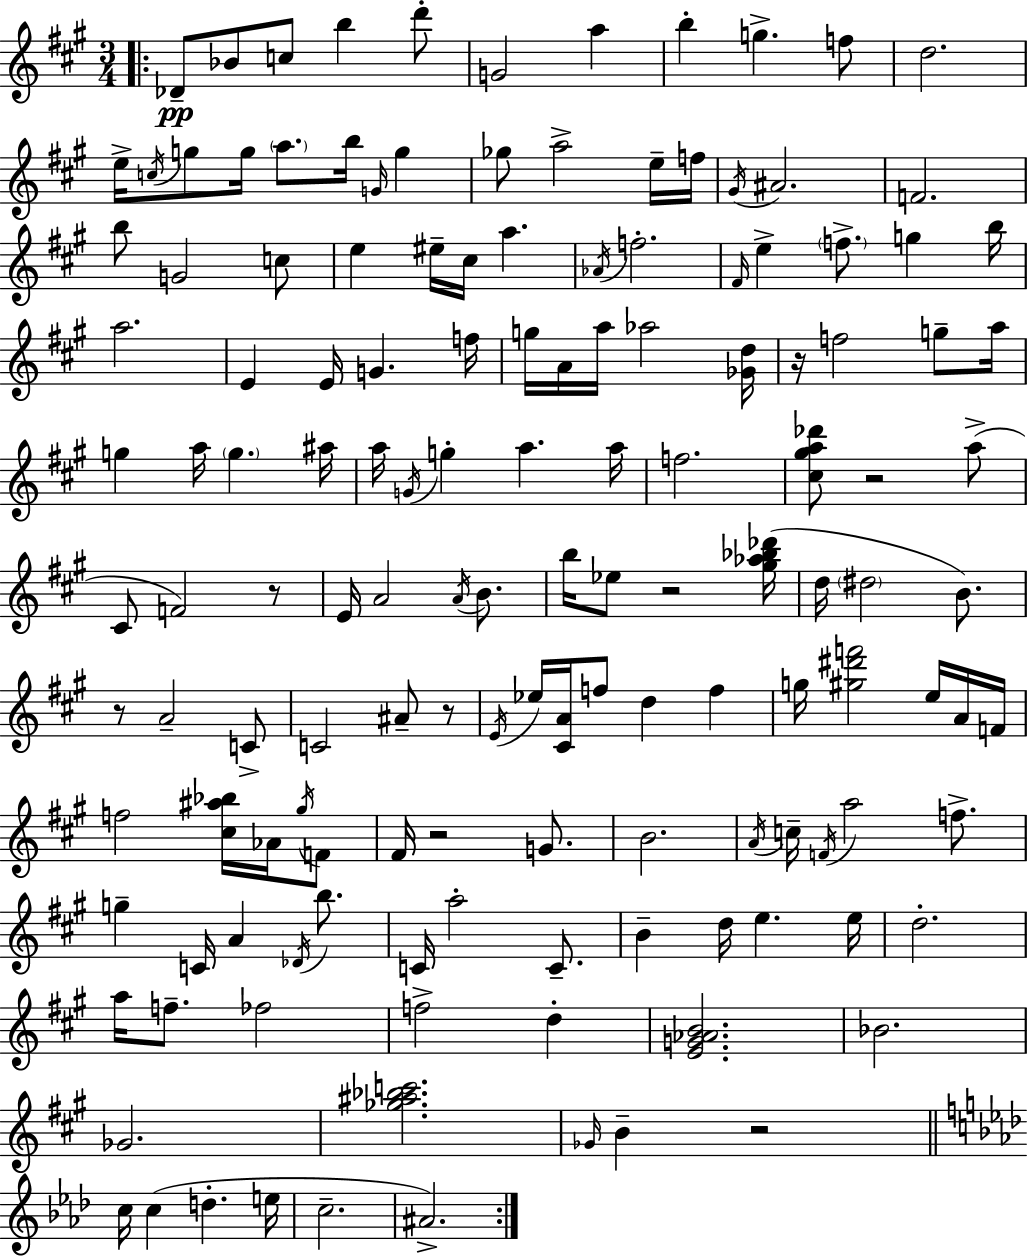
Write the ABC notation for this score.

X:1
T:
M:3/4
L:1/8
K:A
|: !pp!!tenuto!_D _B =c =b2 .=d' | =G4 a2 | .b2 !accent!=g3 =f | d6 |
!accent!e/2 {/=c/2} =g =g/2 a3/2 b/2 {=G/2} =g2 | _g !accent!a4 !tenuto!e/2 =f/2 | {/G/2} ^A6 | =F6 |
b =G4 =c | e2 !tenuto!^e/2 c/2 a3 | {/_A/2} .=f6 | {F/2} !accent!e2 !accent!=f3/2 =g2 b/2 |
a6 | E2 E/2 =G3 =f/2 | =g/2 A/2 a/2 _a4 [_Gd]/2 | z/2 =f4 !tenuto!=g a/2 |
=g2 a/2 =g3 ^a/2 | a/2 {/=G/2} .=g2 a3 a/2 | =f6 | [cga_d'] z4 (!accent!a |
C =F4) z | E/2 A4 {/A/2} B3/2 | b/2 _e z4 ([g_a_b_d']/2 | d/2 ^d4 B3/2) |
z !tenuto!A4 !accent!=C | =C4 !tenuto!^A z | {/E/2} _e/2 [CA]/2 =f d2 =f2 | =g/2 [^g^d'=f']4 e/2 A/2 =F/2 |
=f4 [c^a_b]/2 _A/2 {/g/2} =F | F/2 z4 =G3/2 | B6 | {/A/2} !tenuto!=c/2 {/=F/2} a4 !accent!=f3/2 |
!tenuto!=g2 =C/2 A2 {/_D/2} b3/2 | =C/2 .a4 !tenuto!=C3/2 | !tenuto!B2 d/2 e3 e/2 | .d6 |
a/2 !tenuto!=f3/2 _f4 | !accent!=f4 .d2 | [E=G_AB]6 | _B6 |
_G6 | [_g^a_b=c']6 | {_G/2} !tenuto!B2 z4 ||
K:Ab
c/2 (c2 .=d3 =e/2 | !tenuto!c6 | !accent!^A6) :|